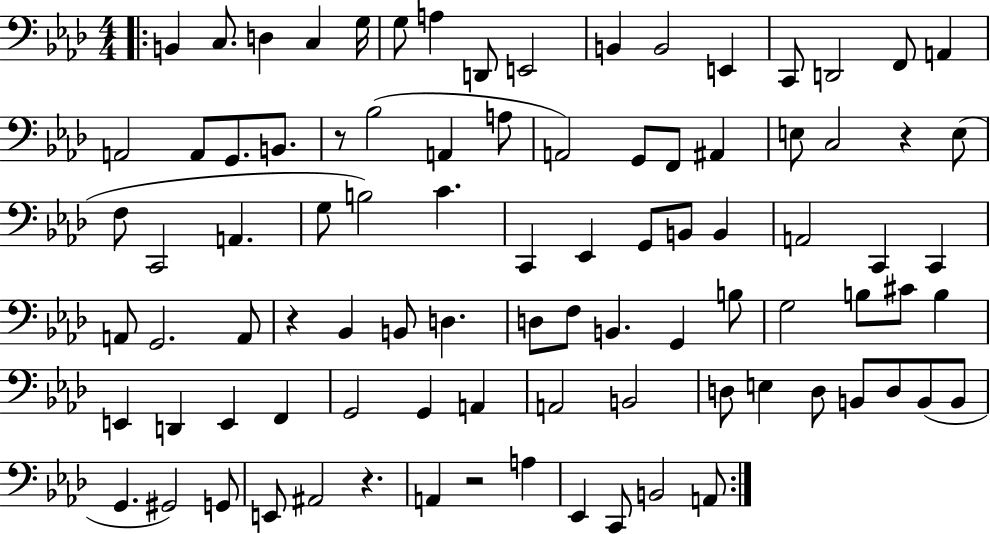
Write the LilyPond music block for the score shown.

{
  \clef bass
  \numericTimeSignature
  \time 4/4
  \key aes \major
  \repeat volta 2 { \bar ".|:" b,4 c8. d4 c4 g16 | g8 a4 d,8 e,2 | b,4 b,2 e,4 | c,8 d,2 f,8 a,4 | \break a,2 a,8 g,8. b,8. | r8 bes2( a,4 a8 | a,2) g,8 f,8 ais,4 | e8 c2 r4 e8( | \break f8 c,2 a,4. | g8 b2) c'4. | c,4 ees,4 g,8 b,8 b,4 | a,2 c,4 c,4 | \break a,8 g,2. a,8 | r4 bes,4 b,8 d4. | d8 f8 b,4. g,4 b8 | g2 b8 cis'8 b4 | \break e,4 d,4 e,4 f,4 | g,2 g,4 a,4 | a,2 b,2 | d8 e4 d8 b,8 d8 b,8( b,8 | \break g,4. gis,2) g,8 | e,8 ais,2 r4. | a,4 r2 a4 | ees,4 c,8 b,2 a,8 | \break }
}